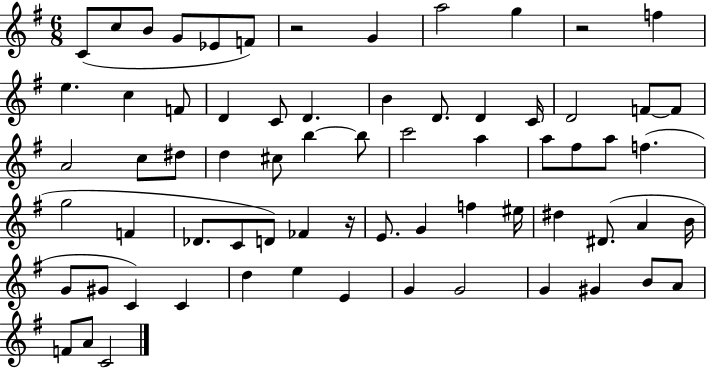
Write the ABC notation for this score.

X:1
T:
M:6/8
L:1/8
K:G
(C c B G _E =F) | z4 G2 | a4 g2 | z4 =f2 |
e3 c2 =F | D2 C D3 | B2 D3/2 D2 C/2 | D4 =F- =F |
A4 c ^d | d2 ^c b2- b | c'4 a2 | a f a (=f3 |
g4 =F2 | _D3/2 C =D) _F2 z/2 | E3/2 G2 =f2 ^e/2 | ^d2 (^D3/2 A2 B/2 |
G ^G C2) C2 | d2 e2 E2 | G2 G4 | G2 ^G2 B A |
=F A C4 |]